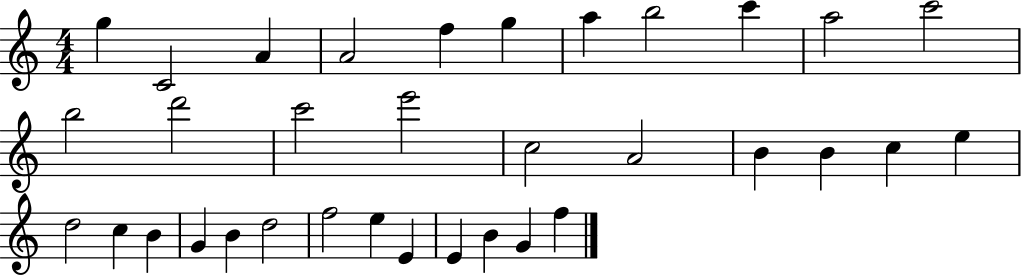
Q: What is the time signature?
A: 4/4